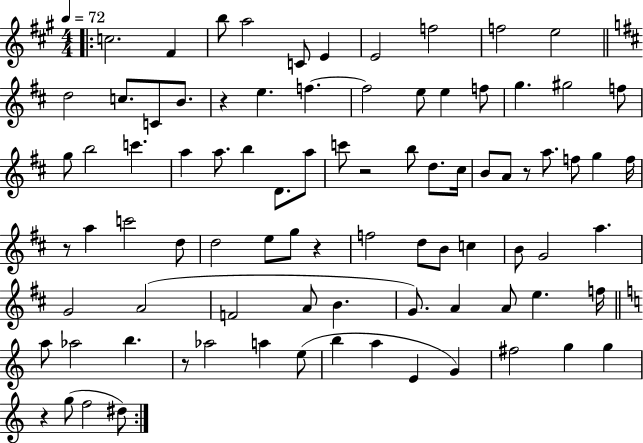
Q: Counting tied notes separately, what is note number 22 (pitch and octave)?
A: G#5